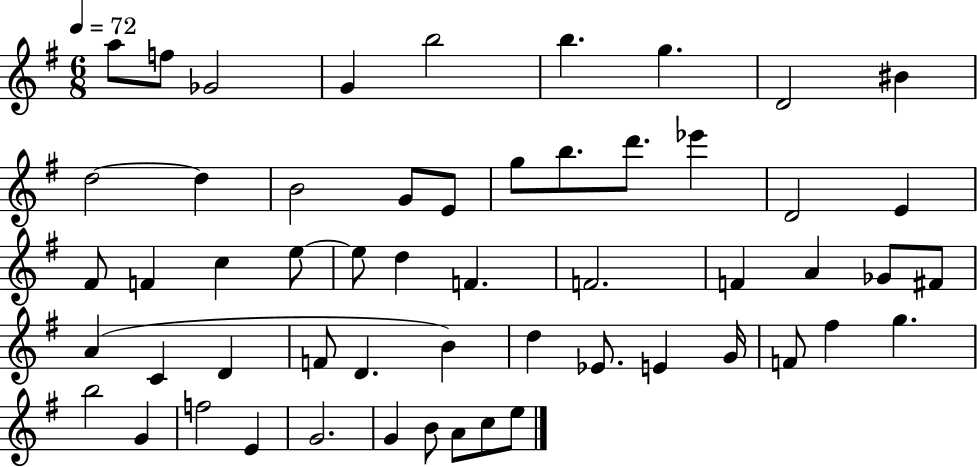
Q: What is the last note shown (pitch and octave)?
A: E5